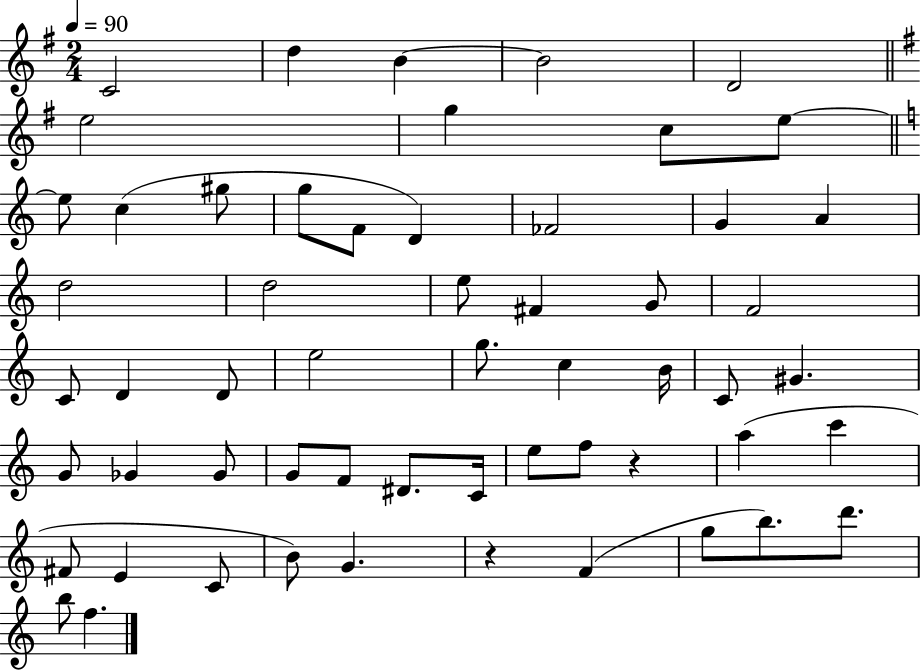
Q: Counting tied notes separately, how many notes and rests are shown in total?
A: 57